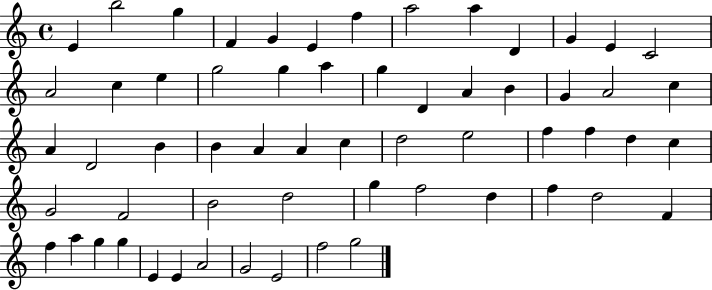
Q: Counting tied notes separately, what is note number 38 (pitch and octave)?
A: D5